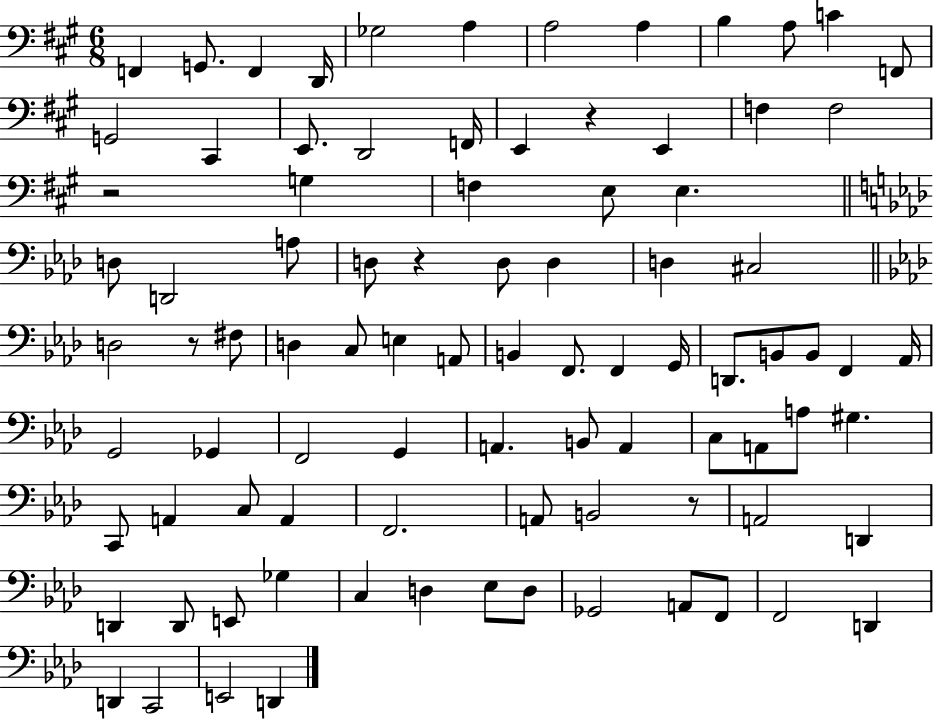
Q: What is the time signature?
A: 6/8